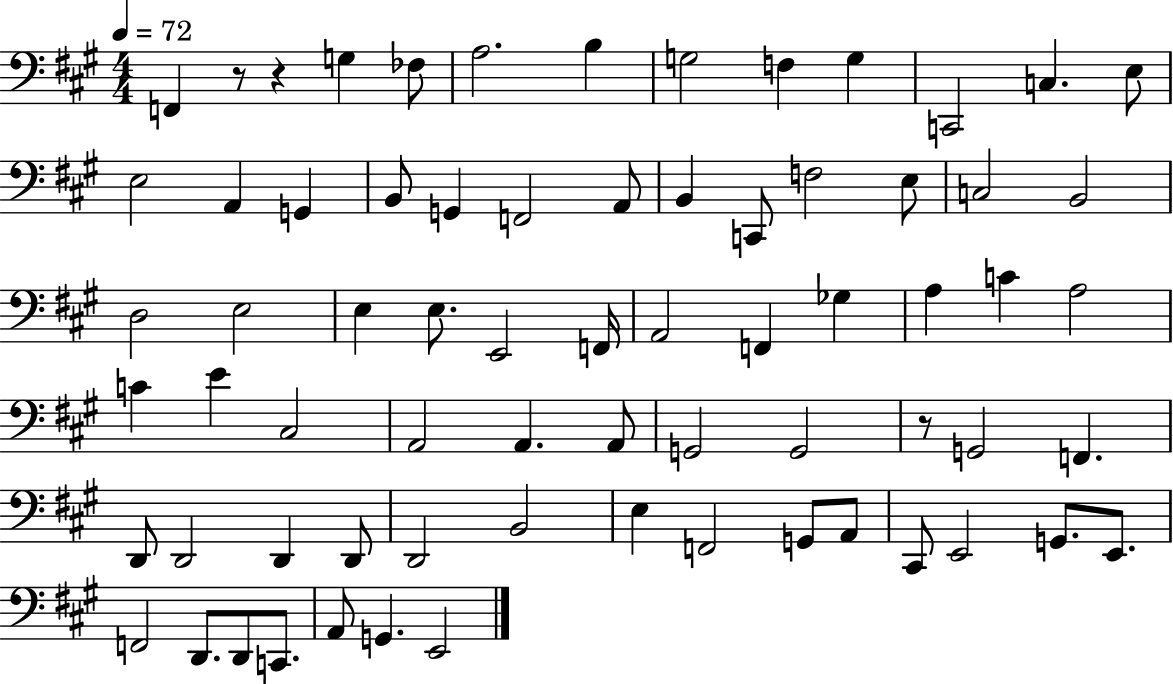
X:1
T:
M:4/4
L:1/8
Q:1/4=72
K:A clef=bass
=F,,2 z z2 =G,2 _F, | A,6 B,2 | =G,4 =F,2 =G,2 | =C,,4 =C,3 E, |
E,4 A,,2 =G,,2 | B,, =G,,2 =F,,4 A,, | B,,2 =C,, =F,4 E, | =C,4 B,,4 |
D,4 E,4 | E,2 E,3/2 E,,4 =F,,/2 | A,,4 =F,,2 _G,2 | A,2 =C2 A,4 |
=C2 E2 ^C,4 | A,,4 A,,3 A,, | =G,,4 =G,,4 | z =G,,4 =F,,3 |
D,, D,,4 D,,2 D,, | D,,4 B,,4 | E,2 =F,,4 =G,, A,, | C,, E,,4 =G,,3/2 E,,3/2 |
=F,,4 D,,3/2 D,, =C,,3/2 | A,, =G,,3 E,,4 |]